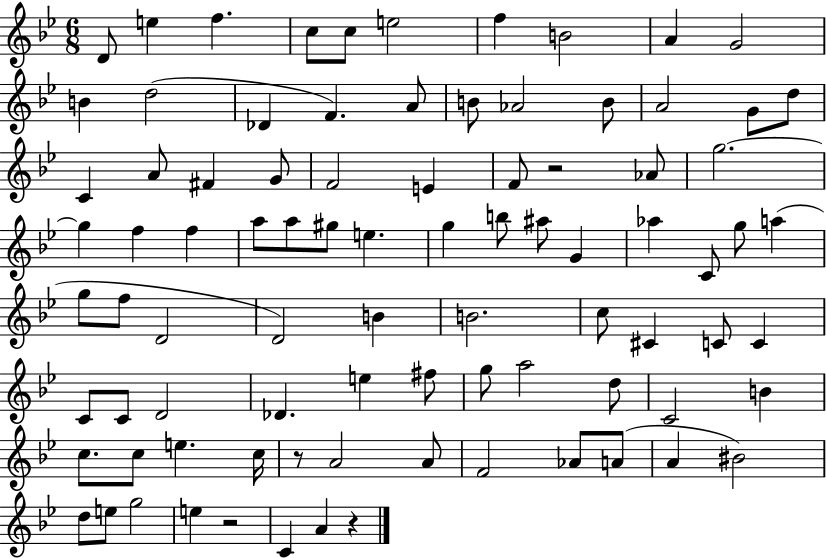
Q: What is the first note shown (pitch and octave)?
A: D4